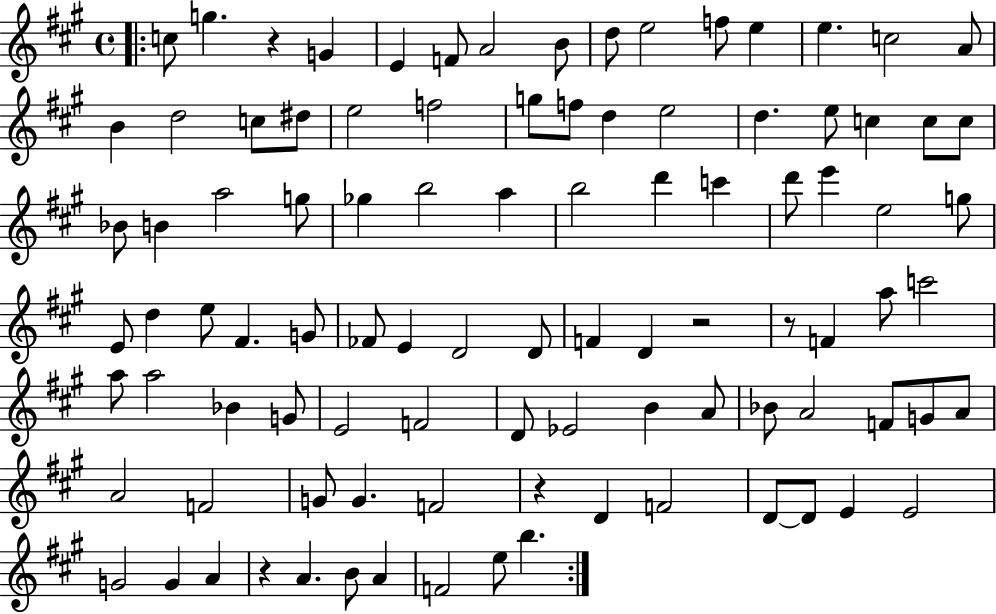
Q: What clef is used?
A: treble